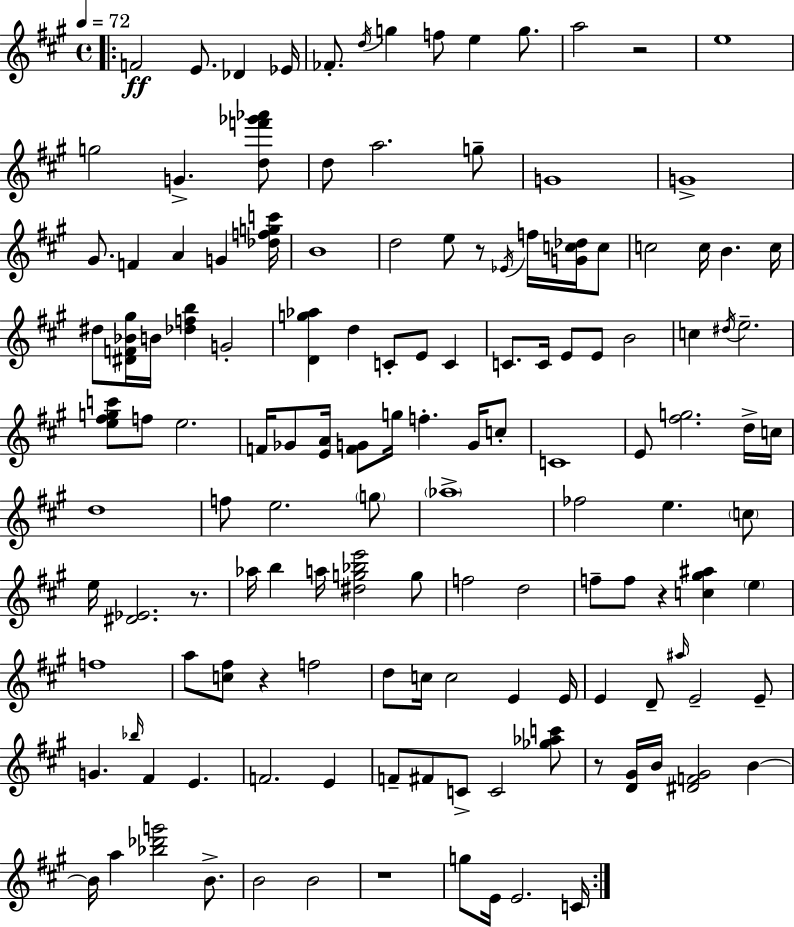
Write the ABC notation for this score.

X:1
T:
M:C
L:1/8
Q:1/4=72
K:A
|: !ff!=F4 E3/2 _D2 _E/2 | ._F3/2 {/d/2} =g2 =f e2 =g3/2 | a4 z4 | e8 |
=g4 !accent!=G3 [d=f'_g'_a'] | d a6 !tenuto!=g | =G8 | !accent!=G8 |
G3/2 =F2 A2 =G2 [_d=f=g=c']/2 | B8 | d4 e z {/_E/2} =f/2 [=G=c_d]/2 =c | =c4 =c/2 B3 =c/2 |
^d [^D=F_Bg]/2 =B/2 [_d=f=b]2 .=G4 | [D=g_a]2 d2 .=C E =C2 | =C3/2 =C/2 E E B4 | =c2 {/^d/2} !tenuto!e6 |
[ef=g=c'] =f e6 | =F/2 _G [EA]/2 [=F=G] =g/2 .=f3 =G/2 .=c | =C8 | E [f=g]6 !accent!d/2 =c/2 |
d8 | =f e6 =g | !accent!_a8 | _f4 e3 =c |
e/2 [^D_E]6 z3/2 | _a/2 b2 =a/2 [^d=g_be']4 =g | =f4 d4 | !tenuto!=f =f z2 [=cg^a]2 e2 |
=f8 | a [=cf] z2 =f4 | d =c/2 =c4 E2 E/2 | E2 !tenuto!D {^a/2} !tenuto!E4 !tenuto!E |
=G3 {_b/2} F2 E3 | =F6 E2 | !tenuto!=F ^F !accent!=C =C4 [_g_a=c'] | z [DG]/2 B/2 [^D=FG]4 B2- |
B/2 a2 [_b_d'=g']4 !accent!=B3/2 | B4 B4 | z8 | =g E/2 E6 =C/2 :|